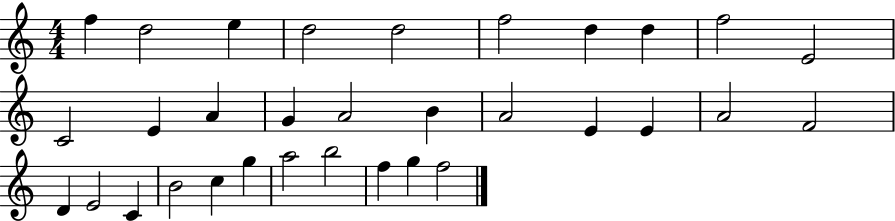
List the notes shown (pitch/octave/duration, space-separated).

F5/q D5/h E5/q D5/h D5/h F5/h D5/q D5/q F5/h E4/h C4/h E4/q A4/q G4/q A4/h B4/q A4/h E4/q E4/q A4/h F4/h D4/q E4/h C4/q B4/h C5/q G5/q A5/h B5/h F5/q G5/q F5/h